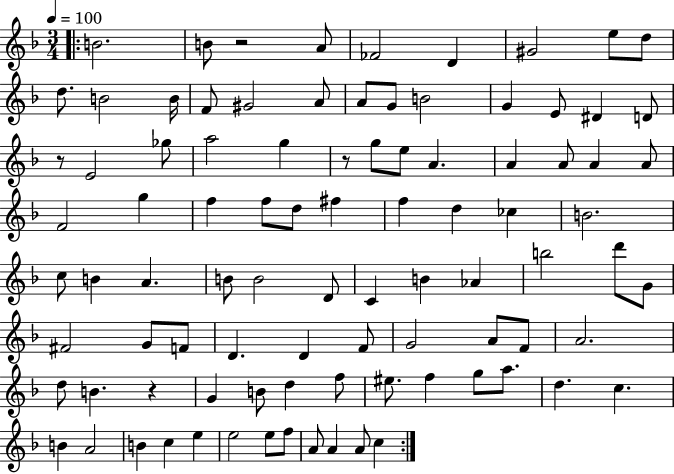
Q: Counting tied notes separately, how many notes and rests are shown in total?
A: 92